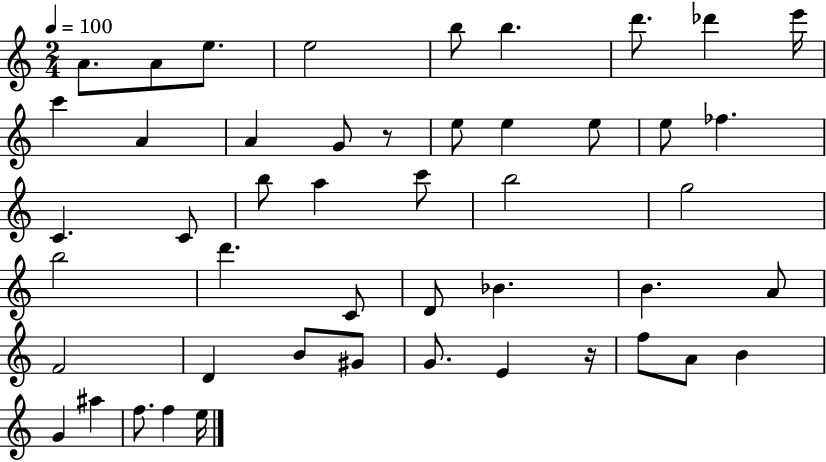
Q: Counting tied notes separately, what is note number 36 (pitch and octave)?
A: G#4